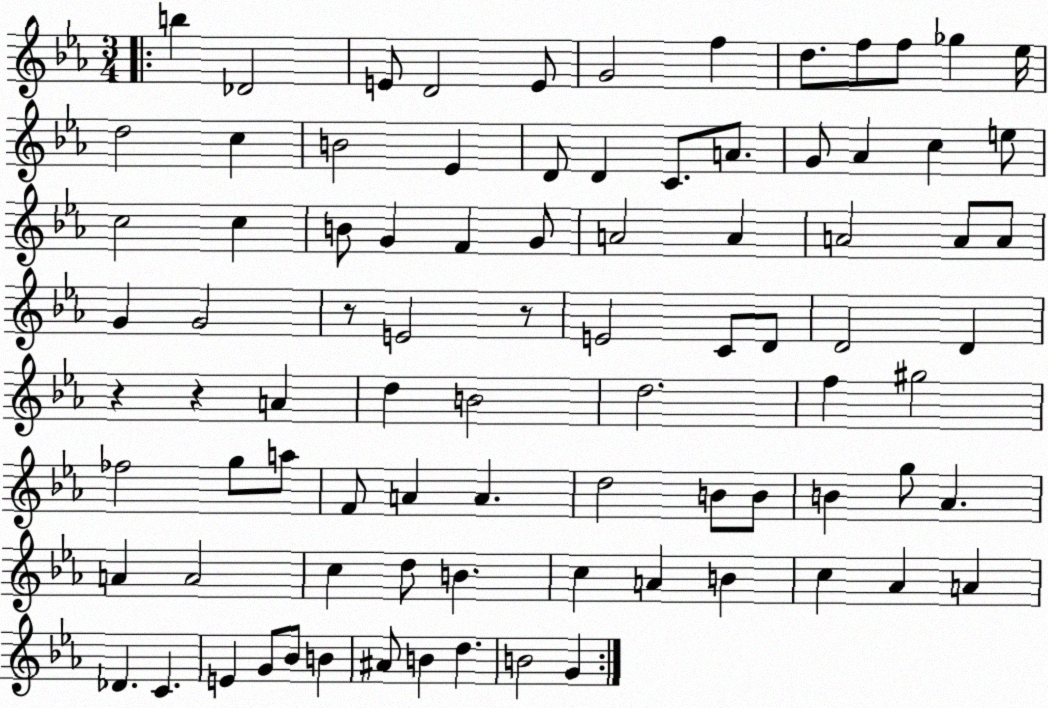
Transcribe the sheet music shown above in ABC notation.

X:1
T:
M:3/4
L:1/8
K:Eb
|: =b2 _D4 | =E D4 =E | G4 f2 | d3/2 f f _g2 e/2 |
d4 c2 | =B4 E2 | D D2 C3/2 =A3/2 | G A2 c2 =e |
c4 c2 | =B G2 F2 G | =A4 =A2 | =A4 =A =A |
G2 G4 | z =E4 z | =E4 C D | D4 D2 |
z2 z2 =A2 | d2 =B4 | d6 | f2 ^g4 |
_f4 g =a | F =A2 =A3 | d4 =B =B | =B2 g A3 |
=A2 =A4 | c2 d =B3 | c2 =A2 =B2 | c2 A2 =A2 |
_D3 C3 | =E2 G B =B2 | ^A =B2 d3 | =B4 G2 :|